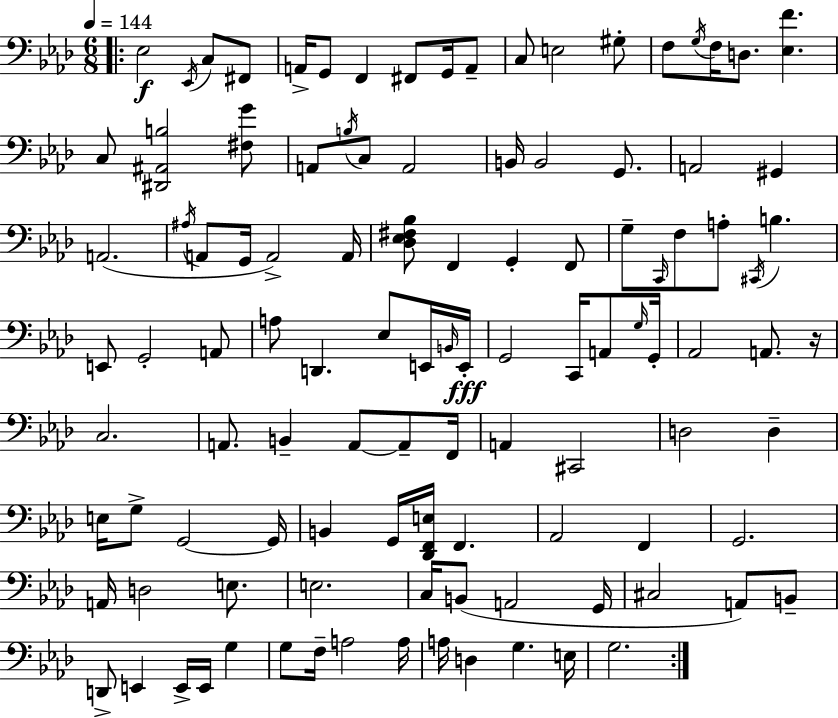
Eb3/h {Eb2/s} C3/e F#2/e A2/s G2/e F2/q F#2/e G2/s A2/e C3/e E3/h G#3/e F3/e {G3/s} F3/s D3/e. [Eb3,F4]/q. C3/e [D#2,A#2,B3]/h [F#3,G4]/e A2/e {B3/s} C3/e A2/h B2/s B2/h G2/e. A2/h G#2/q A2/h. {A#3/s} A2/e G2/s A2/h A2/s [Db3,Eb3,F#3,Bb3]/e F2/q G2/q F2/e G3/e {C2/s} F3/e A3/e {C#2/s} B3/q. E2/e G2/h A2/e A3/e D2/q. Eb3/e E2/s {B2/s} E2/s G2/h C2/s A2/e {G3/s} G2/s Ab2/h A2/e. R/s C3/h. A2/e. B2/q A2/e A2/e F2/s A2/q C#2/h D3/h D3/q E3/s G3/e G2/h G2/s B2/q G2/s [Db2,F2,E3]/s F2/q. Ab2/h F2/q G2/h. A2/s D3/h E3/e. E3/h. C3/s B2/e A2/h G2/s C#3/h A2/e B2/e D2/e E2/q E2/s E2/s G3/q G3/e F3/s A3/h A3/s A3/s D3/q G3/q. E3/s G3/h.